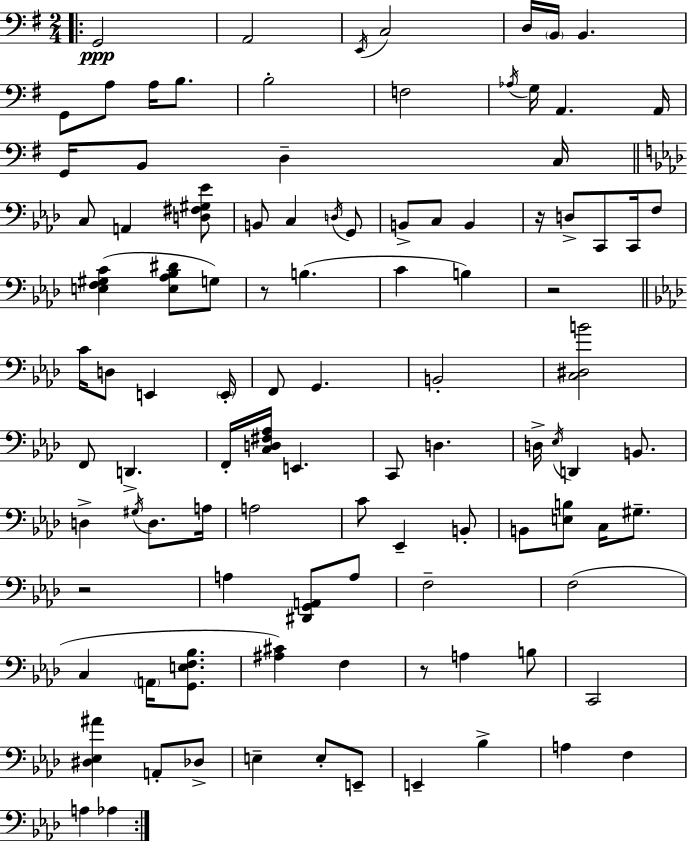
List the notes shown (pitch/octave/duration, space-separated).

G2/h A2/h {E2/s} C3/h D3/s B2/s B2/q. G2/e A3/e A3/s B3/e. B3/h F3/h {Ab3/s} G3/s A2/q. A2/s G2/s B2/e D3/q C3/s C3/e A2/q [D3,F#3,G#3,Eb4]/e B2/e C3/q {D3/s} G2/e B2/e C3/e B2/q R/s D3/e C2/e C2/s F3/e [E3,F3,G#3,C4]/q [E3,Ab3,Bb3,D#4]/e G3/e R/e B3/q. C4/q B3/q R/h C4/s D3/e E2/q E2/s F2/e G2/q. B2/h [C3,D#3,B4]/h F2/e D2/q. F2/s [C3,D3,F#3,Ab3]/s E2/q. C2/e D3/q. D3/s {Eb3/s} D2/q B2/e. D3/q {G#3/s} D3/e. A3/s A3/h C4/e Eb2/q B2/e B2/e [E3,B3]/e C3/s G#3/e. R/h A3/q [D#2,G2,A2]/e A3/e F3/h F3/h C3/q A2/s [G2,E3,F3,Bb3]/e. [A#3,C#4]/q F3/q R/e A3/q B3/e C2/h [D#3,Eb3,A#4]/q A2/e Db3/e E3/q E3/e E2/e E2/q Bb3/q A3/q F3/q A3/q Ab3/q